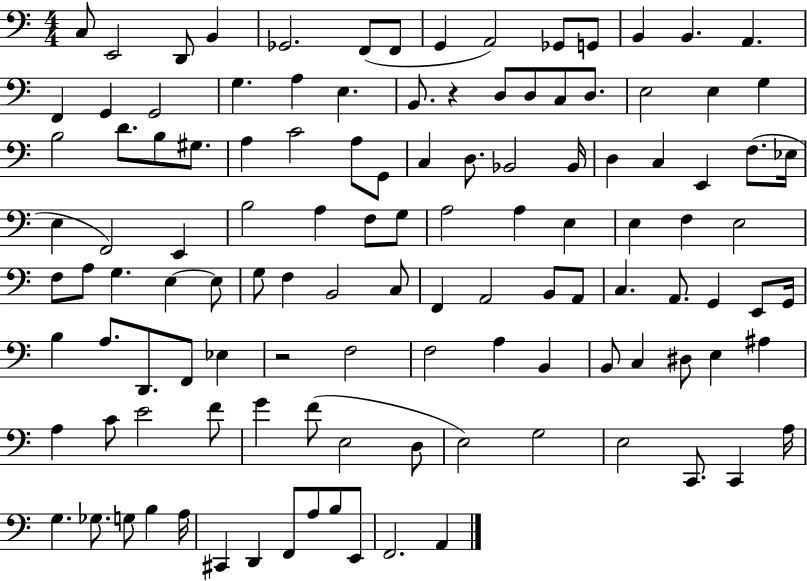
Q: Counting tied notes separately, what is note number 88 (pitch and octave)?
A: D#3